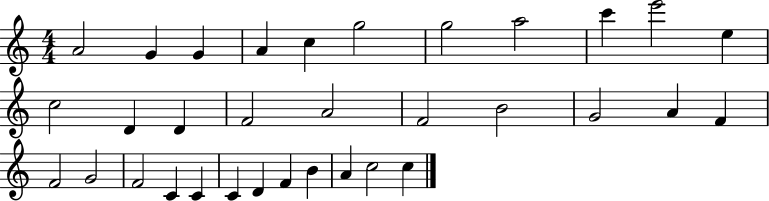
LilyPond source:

{
  \clef treble
  \numericTimeSignature
  \time 4/4
  \key c \major
  a'2 g'4 g'4 | a'4 c''4 g''2 | g''2 a''2 | c'''4 e'''2 e''4 | \break c''2 d'4 d'4 | f'2 a'2 | f'2 b'2 | g'2 a'4 f'4 | \break f'2 g'2 | f'2 c'4 c'4 | c'4 d'4 f'4 b'4 | a'4 c''2 c''4 | \break \bar "|."
}